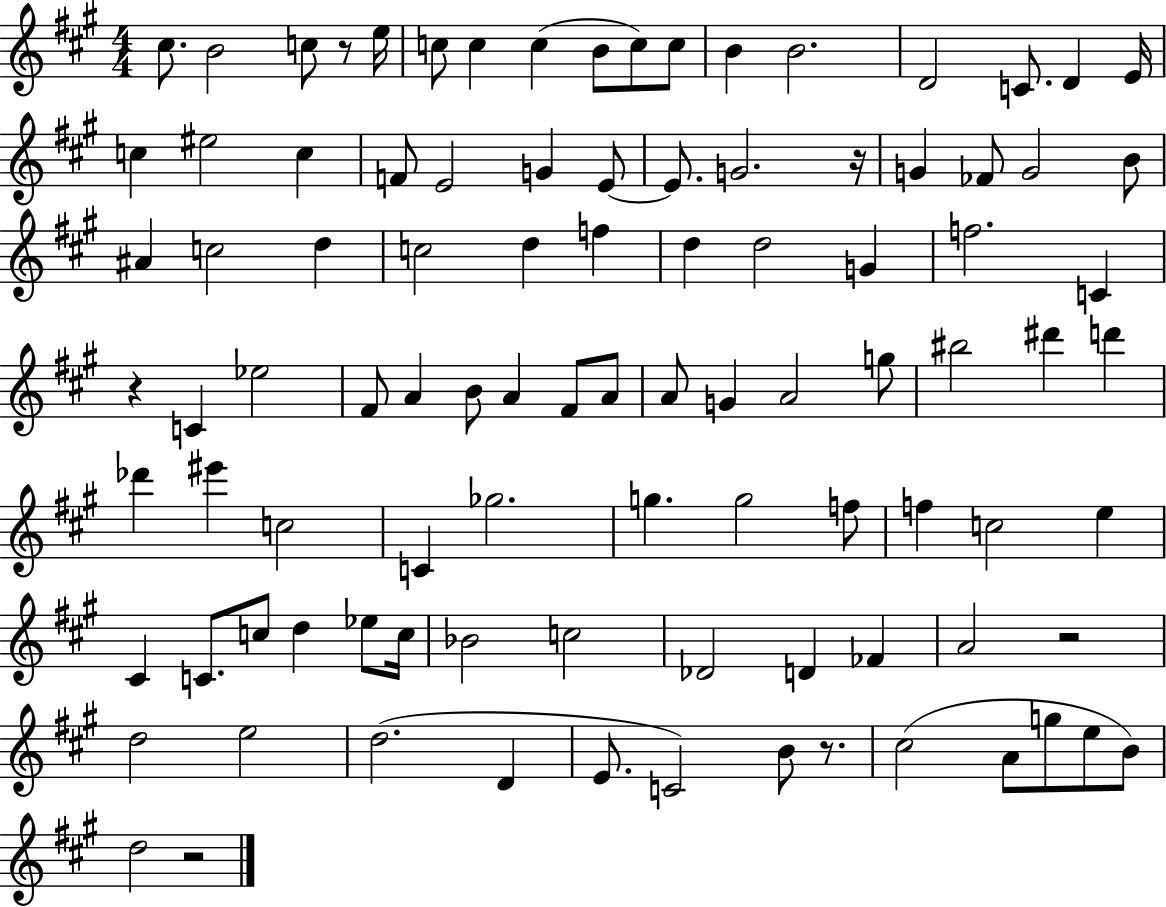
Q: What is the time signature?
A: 4/4